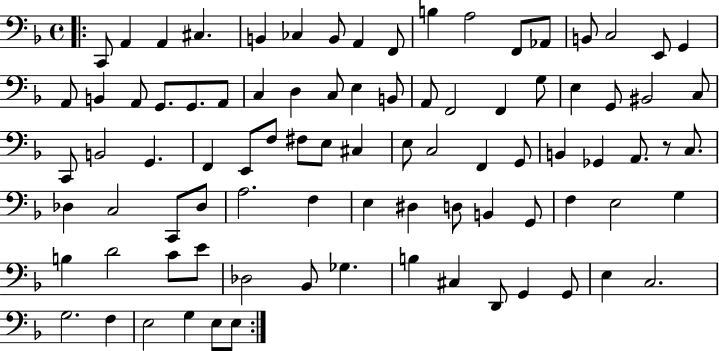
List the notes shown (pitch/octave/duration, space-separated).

C2/e A2/q A2/q C#3/q. B2/q Cb3/q B2/e A2/q F2/e B3/q A3/h F2/e Ab2/e B2/e C3/h E2/e G2/q A2/e B2/q A2/e G2/e. G2/e. A2/e C3/q D3/q C3/e E3/q B2/e A2/e F2/h F2/q G3/e E3/q G2/e B#2/h C3/e C2/e B2/h G2/q. F2/q E2/e F3/e F#3/e E3/e C#3/q E3/e C3/h F2/q G2/e B2/q Gb2/q A2/e. R/e C3/e. Db3/q C3/h C2/e Db3/e A3/h. F3/q E3/q D#3/q D3/e B2/q G2/e F3/q E3/h G3/q B3/q D4/h C4/e E4/e Db3/h Bb2/e Gb3/q. B3/q C#3/q D2/e G2/q G2/e E3/q C3/h. G3/h. F3/q E3/h G3/q E3/e E3/e